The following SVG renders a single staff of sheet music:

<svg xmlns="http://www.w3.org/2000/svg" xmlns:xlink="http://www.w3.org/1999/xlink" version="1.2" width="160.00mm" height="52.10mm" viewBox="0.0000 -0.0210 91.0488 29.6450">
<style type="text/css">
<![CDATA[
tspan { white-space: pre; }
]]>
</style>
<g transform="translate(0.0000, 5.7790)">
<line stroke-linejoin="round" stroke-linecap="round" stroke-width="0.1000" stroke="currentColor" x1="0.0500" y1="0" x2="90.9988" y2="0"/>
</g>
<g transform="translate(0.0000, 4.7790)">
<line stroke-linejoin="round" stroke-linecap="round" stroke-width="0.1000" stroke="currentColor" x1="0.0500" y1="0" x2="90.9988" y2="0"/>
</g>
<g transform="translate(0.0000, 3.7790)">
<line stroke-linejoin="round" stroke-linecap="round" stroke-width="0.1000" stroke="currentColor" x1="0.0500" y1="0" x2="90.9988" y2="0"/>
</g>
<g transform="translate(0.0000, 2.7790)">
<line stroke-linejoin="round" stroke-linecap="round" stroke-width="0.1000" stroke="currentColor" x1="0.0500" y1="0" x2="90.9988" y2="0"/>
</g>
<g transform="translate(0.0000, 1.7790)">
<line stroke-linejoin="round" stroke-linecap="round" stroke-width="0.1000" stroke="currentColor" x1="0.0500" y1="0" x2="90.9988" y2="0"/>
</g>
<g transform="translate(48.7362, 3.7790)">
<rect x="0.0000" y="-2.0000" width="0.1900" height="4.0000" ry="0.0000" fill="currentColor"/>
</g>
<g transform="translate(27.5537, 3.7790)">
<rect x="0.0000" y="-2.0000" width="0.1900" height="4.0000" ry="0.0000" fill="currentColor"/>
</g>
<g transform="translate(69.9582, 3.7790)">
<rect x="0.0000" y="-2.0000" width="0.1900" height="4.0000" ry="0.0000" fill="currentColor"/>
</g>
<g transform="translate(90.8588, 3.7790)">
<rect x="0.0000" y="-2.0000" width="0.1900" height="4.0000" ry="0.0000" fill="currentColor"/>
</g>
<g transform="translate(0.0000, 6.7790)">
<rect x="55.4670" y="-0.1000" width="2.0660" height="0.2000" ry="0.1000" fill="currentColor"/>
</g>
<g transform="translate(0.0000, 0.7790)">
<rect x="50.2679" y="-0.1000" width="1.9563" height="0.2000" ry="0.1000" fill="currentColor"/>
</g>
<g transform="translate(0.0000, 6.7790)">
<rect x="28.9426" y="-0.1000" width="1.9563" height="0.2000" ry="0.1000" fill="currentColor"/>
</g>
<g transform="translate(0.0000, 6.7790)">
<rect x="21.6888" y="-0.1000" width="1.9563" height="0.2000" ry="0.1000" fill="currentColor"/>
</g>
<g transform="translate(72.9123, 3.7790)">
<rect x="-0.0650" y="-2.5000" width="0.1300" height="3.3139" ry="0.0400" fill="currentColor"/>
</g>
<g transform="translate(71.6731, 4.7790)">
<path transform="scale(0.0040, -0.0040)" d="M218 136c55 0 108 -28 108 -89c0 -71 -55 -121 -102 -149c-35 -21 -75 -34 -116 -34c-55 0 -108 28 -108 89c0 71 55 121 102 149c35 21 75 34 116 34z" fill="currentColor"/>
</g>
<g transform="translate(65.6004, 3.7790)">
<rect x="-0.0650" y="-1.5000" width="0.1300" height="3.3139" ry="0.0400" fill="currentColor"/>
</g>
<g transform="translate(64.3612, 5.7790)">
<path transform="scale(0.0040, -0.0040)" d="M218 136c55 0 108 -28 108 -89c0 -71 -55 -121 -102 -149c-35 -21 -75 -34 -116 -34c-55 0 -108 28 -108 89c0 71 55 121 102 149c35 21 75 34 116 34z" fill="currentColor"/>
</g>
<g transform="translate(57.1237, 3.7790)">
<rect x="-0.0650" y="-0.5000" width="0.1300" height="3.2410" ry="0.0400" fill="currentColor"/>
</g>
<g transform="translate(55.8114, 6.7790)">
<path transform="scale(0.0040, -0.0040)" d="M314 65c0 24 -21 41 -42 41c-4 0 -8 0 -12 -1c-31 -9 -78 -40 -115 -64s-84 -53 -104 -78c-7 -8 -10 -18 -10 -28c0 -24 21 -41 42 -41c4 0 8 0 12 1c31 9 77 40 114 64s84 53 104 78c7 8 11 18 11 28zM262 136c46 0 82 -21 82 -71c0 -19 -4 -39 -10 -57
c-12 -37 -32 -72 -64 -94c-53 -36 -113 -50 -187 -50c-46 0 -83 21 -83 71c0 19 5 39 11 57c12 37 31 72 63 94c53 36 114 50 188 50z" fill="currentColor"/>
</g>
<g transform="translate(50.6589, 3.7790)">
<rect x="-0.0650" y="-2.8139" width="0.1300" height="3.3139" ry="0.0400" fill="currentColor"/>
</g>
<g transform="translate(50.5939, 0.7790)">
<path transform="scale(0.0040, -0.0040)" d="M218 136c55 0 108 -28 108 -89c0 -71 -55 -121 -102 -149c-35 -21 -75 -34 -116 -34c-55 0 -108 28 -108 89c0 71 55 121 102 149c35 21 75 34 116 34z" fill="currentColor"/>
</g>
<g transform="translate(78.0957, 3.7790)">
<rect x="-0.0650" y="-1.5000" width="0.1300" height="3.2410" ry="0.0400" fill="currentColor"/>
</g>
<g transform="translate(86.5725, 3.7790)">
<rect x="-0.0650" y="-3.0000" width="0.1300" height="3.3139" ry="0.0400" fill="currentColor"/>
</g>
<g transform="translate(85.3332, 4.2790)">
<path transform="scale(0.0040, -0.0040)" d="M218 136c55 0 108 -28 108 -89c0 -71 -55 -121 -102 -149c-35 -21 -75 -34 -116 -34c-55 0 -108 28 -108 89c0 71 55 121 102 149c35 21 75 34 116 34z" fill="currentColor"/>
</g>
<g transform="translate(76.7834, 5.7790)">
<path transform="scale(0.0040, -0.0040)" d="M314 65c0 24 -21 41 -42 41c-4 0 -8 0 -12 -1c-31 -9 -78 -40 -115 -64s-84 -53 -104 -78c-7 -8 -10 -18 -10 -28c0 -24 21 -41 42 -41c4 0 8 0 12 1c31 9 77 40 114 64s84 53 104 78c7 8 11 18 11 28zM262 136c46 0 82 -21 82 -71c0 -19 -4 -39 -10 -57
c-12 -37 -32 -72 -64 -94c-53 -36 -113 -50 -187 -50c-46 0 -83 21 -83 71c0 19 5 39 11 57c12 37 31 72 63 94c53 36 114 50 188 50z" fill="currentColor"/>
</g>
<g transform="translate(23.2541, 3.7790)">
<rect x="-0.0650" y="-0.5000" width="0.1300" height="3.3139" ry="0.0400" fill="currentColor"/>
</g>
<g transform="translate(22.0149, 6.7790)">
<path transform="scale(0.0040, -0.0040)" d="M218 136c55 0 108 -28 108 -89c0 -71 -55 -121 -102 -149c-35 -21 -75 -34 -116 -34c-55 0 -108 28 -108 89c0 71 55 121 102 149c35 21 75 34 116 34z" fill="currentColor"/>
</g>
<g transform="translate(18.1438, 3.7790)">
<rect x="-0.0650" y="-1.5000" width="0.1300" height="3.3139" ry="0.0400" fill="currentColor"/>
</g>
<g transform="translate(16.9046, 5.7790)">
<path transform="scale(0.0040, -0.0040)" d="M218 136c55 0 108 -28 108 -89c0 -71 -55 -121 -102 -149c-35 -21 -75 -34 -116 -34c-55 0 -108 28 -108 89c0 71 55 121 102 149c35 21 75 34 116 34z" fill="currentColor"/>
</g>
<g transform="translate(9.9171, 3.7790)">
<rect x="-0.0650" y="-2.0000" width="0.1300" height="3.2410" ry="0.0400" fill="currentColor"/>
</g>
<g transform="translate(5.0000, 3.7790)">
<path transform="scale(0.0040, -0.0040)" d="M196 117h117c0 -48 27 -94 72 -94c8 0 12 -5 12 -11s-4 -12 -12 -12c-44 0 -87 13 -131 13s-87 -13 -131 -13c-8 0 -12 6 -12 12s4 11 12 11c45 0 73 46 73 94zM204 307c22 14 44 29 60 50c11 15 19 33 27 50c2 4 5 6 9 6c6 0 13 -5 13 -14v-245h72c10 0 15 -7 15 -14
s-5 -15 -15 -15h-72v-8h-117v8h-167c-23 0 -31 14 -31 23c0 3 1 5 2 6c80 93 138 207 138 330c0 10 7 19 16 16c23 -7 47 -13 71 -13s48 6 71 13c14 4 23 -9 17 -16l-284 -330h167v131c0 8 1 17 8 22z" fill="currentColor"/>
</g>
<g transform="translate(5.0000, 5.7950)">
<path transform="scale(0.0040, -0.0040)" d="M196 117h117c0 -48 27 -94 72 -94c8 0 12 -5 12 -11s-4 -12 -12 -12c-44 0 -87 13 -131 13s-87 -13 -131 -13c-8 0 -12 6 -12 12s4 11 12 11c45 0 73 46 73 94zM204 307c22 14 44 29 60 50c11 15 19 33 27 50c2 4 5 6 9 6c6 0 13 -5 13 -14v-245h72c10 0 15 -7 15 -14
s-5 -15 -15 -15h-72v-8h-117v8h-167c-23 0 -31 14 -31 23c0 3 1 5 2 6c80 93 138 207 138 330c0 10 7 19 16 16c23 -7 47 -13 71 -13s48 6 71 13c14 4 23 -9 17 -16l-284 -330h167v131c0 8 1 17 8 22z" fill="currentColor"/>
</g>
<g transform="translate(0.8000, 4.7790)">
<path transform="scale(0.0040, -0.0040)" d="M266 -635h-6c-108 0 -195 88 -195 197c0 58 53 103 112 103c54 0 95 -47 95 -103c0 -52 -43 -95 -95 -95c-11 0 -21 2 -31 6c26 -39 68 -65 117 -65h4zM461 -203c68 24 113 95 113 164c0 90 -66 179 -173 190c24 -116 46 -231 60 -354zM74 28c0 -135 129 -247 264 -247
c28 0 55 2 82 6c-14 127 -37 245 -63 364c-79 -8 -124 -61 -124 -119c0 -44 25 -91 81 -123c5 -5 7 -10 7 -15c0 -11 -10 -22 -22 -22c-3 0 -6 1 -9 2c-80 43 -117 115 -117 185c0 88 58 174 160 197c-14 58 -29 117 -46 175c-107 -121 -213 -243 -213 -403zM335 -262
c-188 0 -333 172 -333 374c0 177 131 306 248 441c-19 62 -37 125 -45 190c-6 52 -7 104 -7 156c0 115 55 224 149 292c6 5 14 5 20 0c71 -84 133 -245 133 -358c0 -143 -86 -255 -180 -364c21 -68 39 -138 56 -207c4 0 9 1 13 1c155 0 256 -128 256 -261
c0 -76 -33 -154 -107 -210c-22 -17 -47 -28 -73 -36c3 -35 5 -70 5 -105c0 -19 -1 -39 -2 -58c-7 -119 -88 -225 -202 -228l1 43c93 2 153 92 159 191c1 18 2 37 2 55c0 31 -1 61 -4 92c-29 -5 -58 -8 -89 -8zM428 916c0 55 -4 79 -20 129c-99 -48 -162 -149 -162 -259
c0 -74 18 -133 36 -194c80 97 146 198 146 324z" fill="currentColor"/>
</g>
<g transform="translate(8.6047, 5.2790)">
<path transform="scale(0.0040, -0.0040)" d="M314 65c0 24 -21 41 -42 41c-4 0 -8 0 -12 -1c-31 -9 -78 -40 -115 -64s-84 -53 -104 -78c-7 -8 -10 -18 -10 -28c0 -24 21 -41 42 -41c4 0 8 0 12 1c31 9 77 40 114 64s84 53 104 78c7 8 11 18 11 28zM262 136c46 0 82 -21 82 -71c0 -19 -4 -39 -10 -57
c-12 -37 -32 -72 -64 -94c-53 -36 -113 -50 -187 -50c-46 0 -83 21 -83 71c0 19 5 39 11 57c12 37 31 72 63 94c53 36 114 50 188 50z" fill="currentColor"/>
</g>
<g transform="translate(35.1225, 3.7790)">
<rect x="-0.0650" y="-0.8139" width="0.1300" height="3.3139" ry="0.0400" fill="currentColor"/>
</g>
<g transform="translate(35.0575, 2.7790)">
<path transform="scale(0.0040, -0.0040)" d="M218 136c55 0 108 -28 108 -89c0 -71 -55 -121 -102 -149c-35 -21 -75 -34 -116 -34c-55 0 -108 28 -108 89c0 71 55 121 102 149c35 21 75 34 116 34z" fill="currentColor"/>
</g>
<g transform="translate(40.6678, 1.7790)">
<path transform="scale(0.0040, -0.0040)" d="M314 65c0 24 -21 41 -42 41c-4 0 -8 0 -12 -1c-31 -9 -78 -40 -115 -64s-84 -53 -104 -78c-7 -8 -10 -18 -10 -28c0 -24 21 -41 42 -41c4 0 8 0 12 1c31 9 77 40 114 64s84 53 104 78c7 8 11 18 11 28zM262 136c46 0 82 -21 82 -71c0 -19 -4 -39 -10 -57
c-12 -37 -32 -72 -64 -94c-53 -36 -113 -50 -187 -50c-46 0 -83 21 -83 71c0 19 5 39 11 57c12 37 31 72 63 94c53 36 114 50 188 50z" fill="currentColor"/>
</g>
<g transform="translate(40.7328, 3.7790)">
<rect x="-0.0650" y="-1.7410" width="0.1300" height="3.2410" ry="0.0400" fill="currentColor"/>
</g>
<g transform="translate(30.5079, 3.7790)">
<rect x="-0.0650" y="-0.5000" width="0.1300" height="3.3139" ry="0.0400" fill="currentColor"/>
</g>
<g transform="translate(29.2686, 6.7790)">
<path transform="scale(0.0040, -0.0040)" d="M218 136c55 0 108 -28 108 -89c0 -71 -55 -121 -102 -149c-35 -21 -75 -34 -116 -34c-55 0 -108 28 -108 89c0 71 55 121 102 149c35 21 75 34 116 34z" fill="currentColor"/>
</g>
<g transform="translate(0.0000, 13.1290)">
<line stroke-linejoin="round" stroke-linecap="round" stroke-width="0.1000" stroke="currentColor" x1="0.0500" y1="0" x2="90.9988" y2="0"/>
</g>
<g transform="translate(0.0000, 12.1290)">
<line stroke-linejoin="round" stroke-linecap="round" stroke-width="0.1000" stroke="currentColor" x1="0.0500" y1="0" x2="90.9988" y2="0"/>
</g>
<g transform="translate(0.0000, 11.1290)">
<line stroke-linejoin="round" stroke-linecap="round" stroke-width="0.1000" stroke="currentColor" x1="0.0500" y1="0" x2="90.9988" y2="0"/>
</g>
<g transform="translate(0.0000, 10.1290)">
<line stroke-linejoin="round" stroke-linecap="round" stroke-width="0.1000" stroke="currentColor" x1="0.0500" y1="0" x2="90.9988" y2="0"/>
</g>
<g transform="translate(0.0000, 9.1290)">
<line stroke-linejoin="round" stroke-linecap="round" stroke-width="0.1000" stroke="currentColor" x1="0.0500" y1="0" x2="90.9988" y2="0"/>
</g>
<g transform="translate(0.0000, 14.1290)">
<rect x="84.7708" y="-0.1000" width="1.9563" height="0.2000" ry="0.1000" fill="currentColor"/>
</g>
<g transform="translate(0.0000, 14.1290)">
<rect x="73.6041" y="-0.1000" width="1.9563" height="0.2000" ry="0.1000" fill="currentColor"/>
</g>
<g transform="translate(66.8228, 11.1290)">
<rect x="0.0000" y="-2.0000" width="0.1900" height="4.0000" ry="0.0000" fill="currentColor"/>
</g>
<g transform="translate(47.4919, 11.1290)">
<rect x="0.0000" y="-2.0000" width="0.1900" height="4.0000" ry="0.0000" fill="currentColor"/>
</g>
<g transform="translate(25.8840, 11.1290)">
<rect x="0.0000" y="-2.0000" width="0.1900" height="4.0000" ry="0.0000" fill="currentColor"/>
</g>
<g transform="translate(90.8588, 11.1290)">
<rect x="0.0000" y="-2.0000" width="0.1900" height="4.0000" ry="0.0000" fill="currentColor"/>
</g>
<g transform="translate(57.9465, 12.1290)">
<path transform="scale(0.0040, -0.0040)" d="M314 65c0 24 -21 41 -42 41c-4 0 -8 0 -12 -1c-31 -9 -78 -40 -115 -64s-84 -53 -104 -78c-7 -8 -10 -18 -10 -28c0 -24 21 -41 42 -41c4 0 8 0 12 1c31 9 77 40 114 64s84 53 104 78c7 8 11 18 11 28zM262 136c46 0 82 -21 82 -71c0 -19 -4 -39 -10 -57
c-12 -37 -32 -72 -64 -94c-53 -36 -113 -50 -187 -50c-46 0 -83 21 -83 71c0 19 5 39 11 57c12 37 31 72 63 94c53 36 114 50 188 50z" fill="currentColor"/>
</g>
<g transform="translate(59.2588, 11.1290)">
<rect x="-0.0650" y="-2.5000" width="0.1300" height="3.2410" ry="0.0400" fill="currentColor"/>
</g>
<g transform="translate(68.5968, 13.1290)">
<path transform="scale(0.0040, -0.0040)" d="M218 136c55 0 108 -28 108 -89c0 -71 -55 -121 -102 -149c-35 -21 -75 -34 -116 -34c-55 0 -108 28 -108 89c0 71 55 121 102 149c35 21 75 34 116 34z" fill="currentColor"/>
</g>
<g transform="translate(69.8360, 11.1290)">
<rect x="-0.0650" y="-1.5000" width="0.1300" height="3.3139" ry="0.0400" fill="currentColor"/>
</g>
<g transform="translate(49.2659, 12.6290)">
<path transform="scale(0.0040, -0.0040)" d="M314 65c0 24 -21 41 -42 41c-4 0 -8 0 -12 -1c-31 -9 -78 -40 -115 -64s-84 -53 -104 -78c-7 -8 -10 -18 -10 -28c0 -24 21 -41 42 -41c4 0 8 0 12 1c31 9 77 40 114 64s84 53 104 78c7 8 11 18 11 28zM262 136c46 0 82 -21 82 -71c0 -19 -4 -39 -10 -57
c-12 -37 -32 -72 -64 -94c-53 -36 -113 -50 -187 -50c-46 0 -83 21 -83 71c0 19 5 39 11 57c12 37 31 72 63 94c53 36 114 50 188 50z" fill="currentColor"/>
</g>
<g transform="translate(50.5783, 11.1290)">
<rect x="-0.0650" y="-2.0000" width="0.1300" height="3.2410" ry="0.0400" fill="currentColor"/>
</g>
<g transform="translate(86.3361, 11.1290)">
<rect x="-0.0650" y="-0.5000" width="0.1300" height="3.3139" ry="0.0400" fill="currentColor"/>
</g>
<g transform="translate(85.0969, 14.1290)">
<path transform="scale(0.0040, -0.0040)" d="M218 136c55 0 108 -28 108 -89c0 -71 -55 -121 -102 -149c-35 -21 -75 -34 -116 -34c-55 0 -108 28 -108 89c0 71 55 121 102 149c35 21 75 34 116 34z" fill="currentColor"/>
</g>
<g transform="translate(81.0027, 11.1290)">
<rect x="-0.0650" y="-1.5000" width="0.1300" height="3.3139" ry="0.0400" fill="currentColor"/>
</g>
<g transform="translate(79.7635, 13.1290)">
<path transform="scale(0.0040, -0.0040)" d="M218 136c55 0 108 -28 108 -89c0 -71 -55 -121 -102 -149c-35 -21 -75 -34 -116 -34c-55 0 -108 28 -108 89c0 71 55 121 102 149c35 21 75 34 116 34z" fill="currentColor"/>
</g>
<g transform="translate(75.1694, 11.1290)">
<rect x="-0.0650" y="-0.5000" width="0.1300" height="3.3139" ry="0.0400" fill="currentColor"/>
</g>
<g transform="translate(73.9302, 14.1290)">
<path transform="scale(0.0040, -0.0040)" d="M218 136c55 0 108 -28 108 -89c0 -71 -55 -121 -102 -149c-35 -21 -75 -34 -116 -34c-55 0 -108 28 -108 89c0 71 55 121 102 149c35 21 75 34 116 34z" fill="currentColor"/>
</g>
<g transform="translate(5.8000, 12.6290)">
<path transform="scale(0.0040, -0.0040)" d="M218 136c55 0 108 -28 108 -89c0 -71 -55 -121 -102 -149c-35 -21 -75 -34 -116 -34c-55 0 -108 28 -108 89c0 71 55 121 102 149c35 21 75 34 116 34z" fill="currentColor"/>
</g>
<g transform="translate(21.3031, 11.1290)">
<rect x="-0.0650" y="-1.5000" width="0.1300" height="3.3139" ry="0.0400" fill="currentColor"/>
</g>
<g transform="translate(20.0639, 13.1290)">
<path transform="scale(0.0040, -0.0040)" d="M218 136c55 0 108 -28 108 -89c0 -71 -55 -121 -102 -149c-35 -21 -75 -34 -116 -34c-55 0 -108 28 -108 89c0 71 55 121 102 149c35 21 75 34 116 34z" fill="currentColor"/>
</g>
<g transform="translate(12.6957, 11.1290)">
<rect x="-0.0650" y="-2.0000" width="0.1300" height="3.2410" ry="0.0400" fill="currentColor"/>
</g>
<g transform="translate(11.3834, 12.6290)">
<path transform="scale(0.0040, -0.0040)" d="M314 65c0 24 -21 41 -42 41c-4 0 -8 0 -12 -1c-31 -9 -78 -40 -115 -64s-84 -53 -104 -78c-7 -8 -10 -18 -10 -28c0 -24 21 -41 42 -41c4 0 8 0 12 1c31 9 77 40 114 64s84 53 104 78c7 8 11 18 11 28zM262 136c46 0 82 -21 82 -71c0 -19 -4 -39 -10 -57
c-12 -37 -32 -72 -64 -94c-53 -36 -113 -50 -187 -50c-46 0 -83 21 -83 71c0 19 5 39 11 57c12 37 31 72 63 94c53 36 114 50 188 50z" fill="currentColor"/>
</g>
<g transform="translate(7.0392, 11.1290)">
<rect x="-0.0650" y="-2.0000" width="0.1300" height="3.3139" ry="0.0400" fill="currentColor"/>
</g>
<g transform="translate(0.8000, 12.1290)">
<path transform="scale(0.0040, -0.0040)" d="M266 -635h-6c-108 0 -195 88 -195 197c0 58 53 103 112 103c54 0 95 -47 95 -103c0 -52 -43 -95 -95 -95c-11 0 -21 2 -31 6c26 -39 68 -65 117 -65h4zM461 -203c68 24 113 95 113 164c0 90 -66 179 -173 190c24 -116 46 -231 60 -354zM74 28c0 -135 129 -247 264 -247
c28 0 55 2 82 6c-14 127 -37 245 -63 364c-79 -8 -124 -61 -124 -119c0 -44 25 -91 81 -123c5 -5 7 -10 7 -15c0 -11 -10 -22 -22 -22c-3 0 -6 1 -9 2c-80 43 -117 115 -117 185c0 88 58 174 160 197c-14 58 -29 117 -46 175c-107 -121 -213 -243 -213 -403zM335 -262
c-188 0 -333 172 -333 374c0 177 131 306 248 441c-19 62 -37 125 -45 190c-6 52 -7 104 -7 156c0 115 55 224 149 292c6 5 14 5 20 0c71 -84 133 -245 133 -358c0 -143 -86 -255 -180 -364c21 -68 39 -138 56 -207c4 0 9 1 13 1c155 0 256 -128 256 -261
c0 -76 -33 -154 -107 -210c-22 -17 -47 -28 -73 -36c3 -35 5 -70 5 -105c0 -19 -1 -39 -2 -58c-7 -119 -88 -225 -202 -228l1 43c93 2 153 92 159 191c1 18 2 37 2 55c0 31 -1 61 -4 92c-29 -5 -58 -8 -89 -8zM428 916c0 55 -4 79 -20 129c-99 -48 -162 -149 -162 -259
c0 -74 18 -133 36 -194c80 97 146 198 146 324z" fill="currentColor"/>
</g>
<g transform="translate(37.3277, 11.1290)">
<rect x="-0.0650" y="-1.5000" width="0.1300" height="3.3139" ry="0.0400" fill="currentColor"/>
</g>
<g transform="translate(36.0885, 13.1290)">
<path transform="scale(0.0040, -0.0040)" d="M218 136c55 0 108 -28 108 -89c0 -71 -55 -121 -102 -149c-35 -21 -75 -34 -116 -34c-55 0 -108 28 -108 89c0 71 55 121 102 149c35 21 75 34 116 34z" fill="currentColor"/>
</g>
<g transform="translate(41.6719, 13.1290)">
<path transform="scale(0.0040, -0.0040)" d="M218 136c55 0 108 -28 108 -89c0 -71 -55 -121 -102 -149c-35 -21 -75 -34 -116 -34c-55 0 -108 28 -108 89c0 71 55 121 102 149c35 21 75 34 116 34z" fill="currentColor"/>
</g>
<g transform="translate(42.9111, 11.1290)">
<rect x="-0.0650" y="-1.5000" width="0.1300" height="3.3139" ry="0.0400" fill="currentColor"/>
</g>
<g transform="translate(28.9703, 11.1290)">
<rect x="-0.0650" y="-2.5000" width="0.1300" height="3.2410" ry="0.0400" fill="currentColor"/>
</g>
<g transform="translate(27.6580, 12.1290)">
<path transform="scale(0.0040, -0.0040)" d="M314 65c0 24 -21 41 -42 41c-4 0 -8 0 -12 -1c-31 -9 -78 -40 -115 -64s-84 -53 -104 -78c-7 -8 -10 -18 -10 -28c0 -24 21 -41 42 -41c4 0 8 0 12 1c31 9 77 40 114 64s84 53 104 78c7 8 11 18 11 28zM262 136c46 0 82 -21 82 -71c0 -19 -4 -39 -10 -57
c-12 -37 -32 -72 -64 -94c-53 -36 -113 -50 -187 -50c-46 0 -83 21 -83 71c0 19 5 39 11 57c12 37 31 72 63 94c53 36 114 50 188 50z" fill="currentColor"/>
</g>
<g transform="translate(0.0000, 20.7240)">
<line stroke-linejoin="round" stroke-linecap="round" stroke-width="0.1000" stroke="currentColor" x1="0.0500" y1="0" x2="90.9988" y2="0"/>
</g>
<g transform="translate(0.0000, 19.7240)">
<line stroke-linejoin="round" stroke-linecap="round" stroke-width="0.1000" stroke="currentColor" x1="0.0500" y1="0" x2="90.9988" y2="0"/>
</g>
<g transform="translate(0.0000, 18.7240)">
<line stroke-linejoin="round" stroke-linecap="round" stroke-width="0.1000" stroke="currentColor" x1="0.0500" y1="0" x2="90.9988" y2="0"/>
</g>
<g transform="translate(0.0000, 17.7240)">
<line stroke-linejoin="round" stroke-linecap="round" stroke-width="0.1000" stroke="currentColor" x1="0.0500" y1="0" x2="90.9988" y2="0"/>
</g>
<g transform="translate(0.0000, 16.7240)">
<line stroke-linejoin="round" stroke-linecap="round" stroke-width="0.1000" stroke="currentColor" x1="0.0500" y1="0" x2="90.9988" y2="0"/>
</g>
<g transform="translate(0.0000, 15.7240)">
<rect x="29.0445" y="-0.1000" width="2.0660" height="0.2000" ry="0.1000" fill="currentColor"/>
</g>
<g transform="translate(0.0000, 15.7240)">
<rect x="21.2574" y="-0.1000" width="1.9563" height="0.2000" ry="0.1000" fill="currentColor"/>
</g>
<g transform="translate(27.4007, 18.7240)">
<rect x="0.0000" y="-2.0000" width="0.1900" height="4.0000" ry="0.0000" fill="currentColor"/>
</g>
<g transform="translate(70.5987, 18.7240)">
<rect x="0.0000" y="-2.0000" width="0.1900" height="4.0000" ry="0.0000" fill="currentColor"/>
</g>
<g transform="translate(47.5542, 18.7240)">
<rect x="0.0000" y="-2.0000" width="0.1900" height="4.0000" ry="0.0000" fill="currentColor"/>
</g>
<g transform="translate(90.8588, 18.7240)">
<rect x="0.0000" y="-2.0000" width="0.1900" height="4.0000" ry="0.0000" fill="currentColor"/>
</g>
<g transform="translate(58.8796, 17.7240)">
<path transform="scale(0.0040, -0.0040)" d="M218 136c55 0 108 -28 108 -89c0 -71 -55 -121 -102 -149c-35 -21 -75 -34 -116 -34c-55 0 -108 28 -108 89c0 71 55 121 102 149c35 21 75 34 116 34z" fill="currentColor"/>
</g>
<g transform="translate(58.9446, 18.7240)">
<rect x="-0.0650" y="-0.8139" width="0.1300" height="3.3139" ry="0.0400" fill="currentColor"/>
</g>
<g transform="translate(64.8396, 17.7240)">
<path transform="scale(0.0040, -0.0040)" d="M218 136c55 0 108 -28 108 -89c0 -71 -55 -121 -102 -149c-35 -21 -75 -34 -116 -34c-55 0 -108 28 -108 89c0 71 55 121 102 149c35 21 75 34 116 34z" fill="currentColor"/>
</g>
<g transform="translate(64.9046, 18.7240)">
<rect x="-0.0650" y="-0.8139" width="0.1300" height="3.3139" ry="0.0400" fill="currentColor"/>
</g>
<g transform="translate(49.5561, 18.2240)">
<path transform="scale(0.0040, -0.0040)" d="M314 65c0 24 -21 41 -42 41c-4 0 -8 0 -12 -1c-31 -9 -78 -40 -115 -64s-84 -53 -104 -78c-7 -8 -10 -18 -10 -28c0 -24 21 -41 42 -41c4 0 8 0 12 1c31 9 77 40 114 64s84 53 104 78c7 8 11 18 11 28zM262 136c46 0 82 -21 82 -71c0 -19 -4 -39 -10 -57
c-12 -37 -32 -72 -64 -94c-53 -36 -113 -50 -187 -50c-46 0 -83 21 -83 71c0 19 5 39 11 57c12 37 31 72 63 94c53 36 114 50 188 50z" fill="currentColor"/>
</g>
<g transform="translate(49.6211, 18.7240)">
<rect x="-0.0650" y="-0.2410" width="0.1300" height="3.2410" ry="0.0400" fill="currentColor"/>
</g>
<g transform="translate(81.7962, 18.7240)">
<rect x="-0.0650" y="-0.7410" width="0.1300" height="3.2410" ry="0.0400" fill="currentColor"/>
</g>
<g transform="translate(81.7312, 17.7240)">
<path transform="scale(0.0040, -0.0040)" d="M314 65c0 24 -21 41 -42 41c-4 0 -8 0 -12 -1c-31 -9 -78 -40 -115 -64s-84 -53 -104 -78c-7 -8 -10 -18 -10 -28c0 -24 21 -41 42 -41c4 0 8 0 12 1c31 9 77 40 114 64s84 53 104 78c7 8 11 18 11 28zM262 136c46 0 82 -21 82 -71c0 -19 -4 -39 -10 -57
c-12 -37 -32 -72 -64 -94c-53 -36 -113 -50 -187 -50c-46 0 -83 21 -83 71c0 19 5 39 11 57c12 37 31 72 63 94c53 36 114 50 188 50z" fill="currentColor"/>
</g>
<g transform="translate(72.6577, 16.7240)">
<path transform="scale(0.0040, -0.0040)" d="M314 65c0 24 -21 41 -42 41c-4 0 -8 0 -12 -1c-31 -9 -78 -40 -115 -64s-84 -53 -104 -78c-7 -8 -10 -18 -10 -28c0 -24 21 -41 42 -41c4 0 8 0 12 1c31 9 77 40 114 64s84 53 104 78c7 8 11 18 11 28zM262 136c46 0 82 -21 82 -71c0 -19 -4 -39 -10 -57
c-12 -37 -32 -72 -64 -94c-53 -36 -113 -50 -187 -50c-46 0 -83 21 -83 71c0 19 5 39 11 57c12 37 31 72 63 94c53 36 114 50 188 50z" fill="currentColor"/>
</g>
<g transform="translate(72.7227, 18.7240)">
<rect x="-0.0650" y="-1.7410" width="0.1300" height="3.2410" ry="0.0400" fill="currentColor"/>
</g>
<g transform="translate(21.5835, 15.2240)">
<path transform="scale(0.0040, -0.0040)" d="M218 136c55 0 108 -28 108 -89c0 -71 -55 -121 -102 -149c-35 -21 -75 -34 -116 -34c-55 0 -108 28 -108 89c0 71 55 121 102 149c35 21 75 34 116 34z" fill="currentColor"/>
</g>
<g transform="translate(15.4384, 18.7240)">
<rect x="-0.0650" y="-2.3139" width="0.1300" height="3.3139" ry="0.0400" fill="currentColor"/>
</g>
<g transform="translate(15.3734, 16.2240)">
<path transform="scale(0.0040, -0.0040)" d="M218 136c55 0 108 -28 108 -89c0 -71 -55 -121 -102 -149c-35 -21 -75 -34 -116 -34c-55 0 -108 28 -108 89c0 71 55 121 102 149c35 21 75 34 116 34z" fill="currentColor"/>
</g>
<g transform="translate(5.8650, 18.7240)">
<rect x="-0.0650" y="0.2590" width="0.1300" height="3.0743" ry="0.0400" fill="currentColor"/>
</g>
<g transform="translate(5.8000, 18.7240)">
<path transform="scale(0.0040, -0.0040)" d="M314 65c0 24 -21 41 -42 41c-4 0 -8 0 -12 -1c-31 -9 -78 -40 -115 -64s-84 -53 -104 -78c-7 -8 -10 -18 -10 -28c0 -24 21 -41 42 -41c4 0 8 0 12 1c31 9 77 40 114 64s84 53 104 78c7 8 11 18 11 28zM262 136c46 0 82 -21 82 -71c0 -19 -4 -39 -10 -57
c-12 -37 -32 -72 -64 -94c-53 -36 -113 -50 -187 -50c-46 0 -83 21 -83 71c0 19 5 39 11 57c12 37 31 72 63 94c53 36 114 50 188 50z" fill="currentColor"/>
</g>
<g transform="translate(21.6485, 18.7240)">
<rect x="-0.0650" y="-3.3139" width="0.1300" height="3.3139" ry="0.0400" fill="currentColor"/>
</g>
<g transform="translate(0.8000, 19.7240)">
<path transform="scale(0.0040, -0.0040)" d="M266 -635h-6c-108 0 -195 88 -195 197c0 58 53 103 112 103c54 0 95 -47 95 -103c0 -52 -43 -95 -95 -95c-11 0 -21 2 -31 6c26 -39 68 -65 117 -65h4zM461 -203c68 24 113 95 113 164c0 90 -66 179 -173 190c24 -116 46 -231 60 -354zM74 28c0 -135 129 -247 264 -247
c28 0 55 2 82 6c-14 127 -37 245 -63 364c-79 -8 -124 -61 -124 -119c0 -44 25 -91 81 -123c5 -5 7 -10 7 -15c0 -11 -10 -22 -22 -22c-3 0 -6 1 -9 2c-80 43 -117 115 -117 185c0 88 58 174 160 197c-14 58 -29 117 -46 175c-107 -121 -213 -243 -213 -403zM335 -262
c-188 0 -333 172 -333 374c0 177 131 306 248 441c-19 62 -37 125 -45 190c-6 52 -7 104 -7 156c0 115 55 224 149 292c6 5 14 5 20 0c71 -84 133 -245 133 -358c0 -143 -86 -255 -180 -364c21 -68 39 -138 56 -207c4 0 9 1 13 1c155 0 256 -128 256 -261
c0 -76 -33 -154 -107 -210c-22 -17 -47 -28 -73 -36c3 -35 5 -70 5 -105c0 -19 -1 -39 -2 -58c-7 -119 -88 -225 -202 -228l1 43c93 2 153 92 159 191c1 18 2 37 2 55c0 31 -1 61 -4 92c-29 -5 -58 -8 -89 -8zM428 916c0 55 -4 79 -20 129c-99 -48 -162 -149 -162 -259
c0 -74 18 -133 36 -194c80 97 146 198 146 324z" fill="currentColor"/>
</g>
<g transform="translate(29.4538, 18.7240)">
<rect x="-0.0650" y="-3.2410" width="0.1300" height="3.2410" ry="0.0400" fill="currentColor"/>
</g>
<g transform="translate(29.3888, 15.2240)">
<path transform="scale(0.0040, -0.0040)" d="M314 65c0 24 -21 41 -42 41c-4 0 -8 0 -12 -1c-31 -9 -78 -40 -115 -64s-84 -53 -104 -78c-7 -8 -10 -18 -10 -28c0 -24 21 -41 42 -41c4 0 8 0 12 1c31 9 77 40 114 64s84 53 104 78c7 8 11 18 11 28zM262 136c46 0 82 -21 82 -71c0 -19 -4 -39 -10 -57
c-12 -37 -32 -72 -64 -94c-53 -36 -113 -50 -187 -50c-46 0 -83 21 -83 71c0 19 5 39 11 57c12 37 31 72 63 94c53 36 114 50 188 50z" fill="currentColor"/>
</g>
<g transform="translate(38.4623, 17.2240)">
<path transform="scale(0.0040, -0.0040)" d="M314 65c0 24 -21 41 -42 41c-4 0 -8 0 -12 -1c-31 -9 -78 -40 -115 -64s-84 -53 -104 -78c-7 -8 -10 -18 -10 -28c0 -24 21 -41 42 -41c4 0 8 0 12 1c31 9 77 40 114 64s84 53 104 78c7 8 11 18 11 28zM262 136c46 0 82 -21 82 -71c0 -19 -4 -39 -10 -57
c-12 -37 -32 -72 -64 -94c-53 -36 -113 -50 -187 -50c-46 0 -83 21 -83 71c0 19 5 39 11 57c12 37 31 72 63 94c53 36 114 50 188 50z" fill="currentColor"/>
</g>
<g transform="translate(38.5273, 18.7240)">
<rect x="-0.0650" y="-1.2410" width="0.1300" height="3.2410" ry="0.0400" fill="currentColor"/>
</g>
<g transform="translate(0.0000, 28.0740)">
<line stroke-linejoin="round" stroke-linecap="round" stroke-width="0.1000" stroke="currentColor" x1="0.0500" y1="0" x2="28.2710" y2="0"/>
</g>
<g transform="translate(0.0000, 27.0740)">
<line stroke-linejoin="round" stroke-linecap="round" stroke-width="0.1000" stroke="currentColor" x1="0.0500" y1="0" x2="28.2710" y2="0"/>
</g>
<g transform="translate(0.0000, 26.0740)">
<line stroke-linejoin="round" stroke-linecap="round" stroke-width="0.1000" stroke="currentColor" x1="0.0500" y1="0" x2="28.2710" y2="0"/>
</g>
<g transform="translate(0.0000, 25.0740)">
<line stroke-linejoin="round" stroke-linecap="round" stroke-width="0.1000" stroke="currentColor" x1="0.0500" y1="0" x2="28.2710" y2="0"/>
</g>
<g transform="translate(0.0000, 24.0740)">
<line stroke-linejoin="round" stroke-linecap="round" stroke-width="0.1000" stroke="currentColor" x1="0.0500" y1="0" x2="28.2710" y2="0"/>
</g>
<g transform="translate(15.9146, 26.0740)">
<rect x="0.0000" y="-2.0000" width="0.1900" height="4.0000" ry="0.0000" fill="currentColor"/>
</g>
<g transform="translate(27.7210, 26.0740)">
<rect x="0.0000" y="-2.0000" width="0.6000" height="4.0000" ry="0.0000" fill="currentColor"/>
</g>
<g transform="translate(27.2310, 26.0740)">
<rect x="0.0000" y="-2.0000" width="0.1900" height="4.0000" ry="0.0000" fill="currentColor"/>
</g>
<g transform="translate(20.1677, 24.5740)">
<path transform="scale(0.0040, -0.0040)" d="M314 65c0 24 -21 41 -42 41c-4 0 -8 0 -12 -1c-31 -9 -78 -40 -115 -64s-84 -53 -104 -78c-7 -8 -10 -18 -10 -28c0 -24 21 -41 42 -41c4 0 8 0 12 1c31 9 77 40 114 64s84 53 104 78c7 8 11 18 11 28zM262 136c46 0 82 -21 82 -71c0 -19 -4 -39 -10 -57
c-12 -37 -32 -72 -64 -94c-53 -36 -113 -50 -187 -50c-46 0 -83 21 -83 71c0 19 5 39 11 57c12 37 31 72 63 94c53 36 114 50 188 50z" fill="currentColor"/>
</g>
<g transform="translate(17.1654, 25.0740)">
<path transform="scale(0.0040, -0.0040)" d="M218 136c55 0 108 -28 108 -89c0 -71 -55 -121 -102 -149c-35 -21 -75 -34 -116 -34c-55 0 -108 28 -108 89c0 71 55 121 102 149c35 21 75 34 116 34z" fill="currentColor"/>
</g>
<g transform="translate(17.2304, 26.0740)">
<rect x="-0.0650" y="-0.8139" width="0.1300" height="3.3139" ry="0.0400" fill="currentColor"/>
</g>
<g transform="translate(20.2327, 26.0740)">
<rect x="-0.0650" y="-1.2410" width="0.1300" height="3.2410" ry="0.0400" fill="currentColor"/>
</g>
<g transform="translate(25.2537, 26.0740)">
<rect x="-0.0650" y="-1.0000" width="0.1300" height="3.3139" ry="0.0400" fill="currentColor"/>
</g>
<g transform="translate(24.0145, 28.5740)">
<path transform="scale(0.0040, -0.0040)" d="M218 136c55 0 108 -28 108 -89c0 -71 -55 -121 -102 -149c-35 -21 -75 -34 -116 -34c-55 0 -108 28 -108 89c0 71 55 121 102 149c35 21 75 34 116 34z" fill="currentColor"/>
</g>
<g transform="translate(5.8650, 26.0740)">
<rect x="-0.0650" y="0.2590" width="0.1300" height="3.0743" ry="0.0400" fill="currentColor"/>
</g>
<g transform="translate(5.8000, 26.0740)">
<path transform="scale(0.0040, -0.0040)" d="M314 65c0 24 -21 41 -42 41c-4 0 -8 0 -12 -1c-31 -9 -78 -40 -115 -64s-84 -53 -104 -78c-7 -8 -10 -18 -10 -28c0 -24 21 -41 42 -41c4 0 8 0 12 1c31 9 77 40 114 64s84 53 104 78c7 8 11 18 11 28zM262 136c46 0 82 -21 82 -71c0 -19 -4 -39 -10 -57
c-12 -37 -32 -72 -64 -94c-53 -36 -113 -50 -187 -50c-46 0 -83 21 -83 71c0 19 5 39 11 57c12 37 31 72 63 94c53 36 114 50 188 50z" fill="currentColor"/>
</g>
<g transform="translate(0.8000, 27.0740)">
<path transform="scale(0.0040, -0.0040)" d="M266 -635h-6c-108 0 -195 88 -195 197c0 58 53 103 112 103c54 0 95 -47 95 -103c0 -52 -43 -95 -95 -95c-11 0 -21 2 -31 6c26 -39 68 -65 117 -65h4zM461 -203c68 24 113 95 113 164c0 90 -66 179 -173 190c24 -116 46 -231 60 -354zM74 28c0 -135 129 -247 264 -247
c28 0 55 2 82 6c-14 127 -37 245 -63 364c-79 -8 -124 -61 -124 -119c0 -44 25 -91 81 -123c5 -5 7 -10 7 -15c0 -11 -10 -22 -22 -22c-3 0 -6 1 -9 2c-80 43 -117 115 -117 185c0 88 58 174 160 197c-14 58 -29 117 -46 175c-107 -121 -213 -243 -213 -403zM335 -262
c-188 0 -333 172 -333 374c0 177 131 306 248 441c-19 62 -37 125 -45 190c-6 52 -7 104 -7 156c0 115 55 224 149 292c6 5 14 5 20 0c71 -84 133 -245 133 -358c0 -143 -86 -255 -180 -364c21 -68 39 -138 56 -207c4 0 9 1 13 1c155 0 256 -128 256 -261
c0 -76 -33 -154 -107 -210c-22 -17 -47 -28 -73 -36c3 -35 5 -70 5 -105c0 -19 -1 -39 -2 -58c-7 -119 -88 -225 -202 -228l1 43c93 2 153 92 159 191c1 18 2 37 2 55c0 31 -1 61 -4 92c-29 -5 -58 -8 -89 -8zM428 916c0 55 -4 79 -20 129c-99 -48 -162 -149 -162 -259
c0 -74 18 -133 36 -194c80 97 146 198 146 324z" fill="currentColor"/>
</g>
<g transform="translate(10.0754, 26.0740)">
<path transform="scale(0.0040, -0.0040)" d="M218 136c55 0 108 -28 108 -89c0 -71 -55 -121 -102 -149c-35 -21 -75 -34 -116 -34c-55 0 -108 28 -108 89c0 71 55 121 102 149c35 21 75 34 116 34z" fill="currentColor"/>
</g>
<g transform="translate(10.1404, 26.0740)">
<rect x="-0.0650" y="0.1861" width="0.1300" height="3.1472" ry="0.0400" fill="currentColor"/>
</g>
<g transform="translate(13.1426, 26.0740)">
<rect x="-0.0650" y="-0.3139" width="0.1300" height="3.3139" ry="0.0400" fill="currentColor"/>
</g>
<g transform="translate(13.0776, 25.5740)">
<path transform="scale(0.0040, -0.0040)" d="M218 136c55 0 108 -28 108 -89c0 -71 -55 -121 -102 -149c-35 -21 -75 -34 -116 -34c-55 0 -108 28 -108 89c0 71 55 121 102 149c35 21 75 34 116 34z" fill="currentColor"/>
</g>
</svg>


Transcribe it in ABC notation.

X:1
T:
M:4/4
L:1/8
K:C
F4 E2 C2 | C2 d2 f4 | a2 C4 E2 | G2 E4 A2 |
F2 F4 E2 | G4 E2 E2 | F4 G4 | E2 C2 E2 C2 |
B4 g2 b2 | b4 e4 | c4 d2 d2 | f4 d4 |
B4 B2 c2 | d2 e4 D2 |]